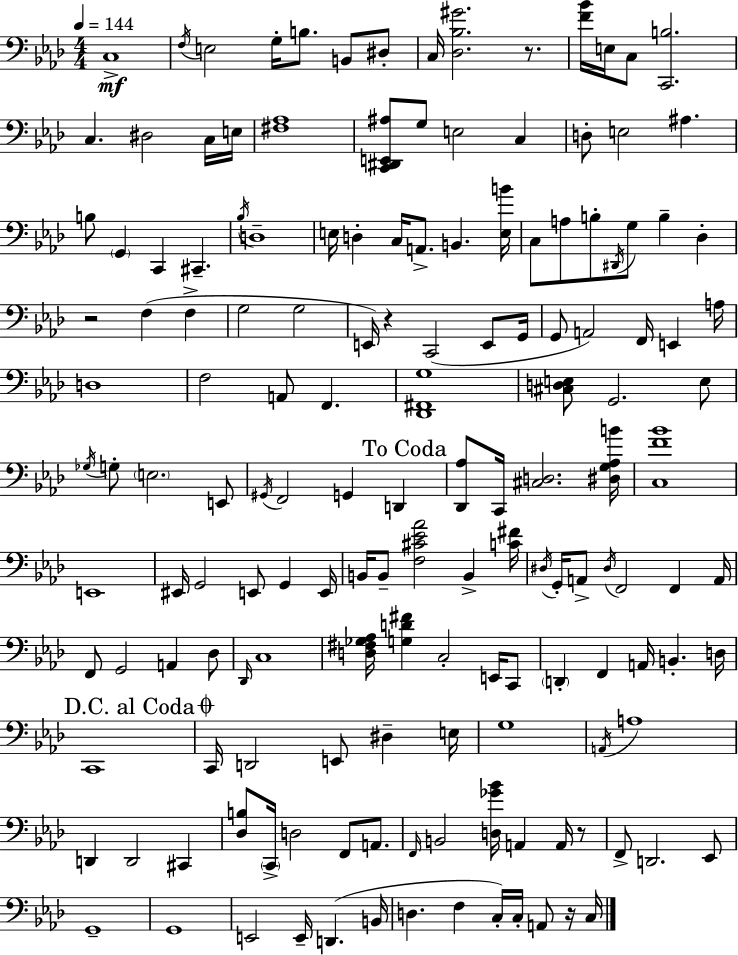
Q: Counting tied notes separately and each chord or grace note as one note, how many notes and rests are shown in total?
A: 154